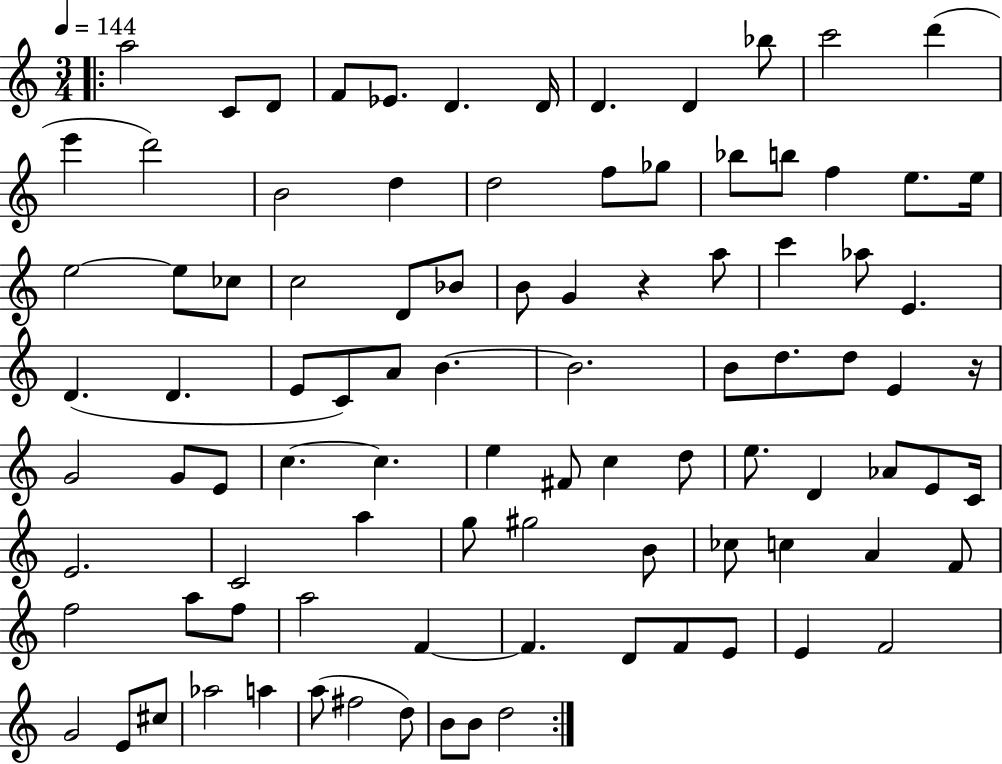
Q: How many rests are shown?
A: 2